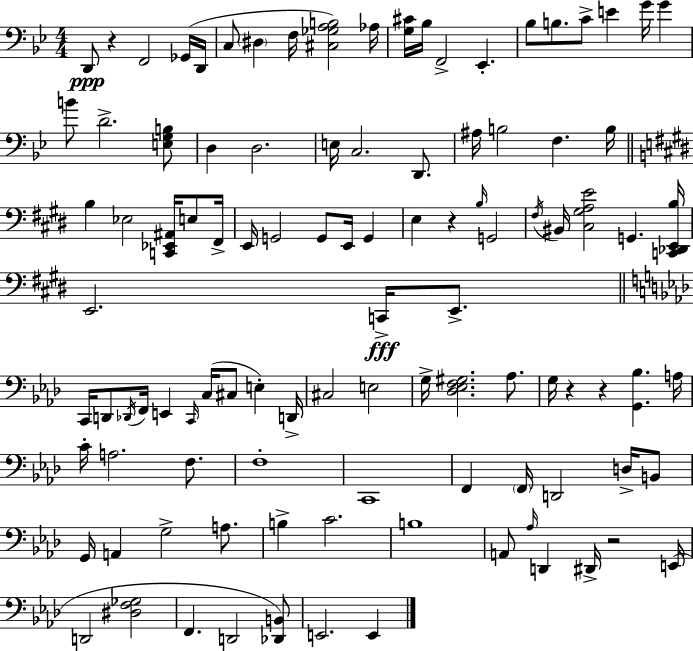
X:1
T:
M:4/4
L:1/8
K:Gm clef=bass
!ppp!D,, z2 F,,4 (_G,,/2 D,,/2 | C, ^D,2 F,/2 [^C,_G,A,=B,]4) _A,/2 | [G,^C]/2 B,/2 !accent!F,,4 .E,,3 | B, =B,3/2 !accent!C =E2 G/2 G2 |
=B !accent!D6 [=E,G,=B,] | D,2 D,6 | =E,/2 C,6 D,,3/2 | ^A,/2 =B,4 F,3 =B,/2 ||
K:E clef=bass
B,2 _E,4 [=C,,_E,,^A,,]/2 =E, !accent!F,,/2 | E,,/2 =G,,4 =G,, E,,/2 =G,,2 | E,2 z2 {B,/2} =G,,4 | {/F,/2} ^B,,/2 [C,G,A,E]4 =G,,3 [=C,,_D,,E,,=B,]/2 |
E,,6 !fff!!accent!=C,,/2 !accent!E,,3/2 ||
K:Fm clef=bass
C,,/2 =D,, {/_D,,/2} F,,/2 =E,,2 {C,,/2} (C,/2 ^C, .=E,2) !accent!=D,,/2 | ^C,4 =E,4 | !accent!G,/2 [D,E,F,^G,]6 A,3/2 | G,/2 z2 z2 [G,,B,]3 =A,/2 |
.C/2 =A,6 F,3/2 | .F,8 | C,,8 | F,,2 F,,/2 =D,,4 !accent!=D,/2 =B,, |
G,,/2 =A,,2 !accent!G,4 =A,3/2 | !accent!=B,2 C6 | =B,8 | =A,, {_A,/2} =D,,2 !accent!^D,,/2 z4 (=E,,/2 |
=D,,4 [^D,F,_G,]4 | F,,3 =D,,4 [_D,,=B,,]) | =E,,6 =E,,2 |]